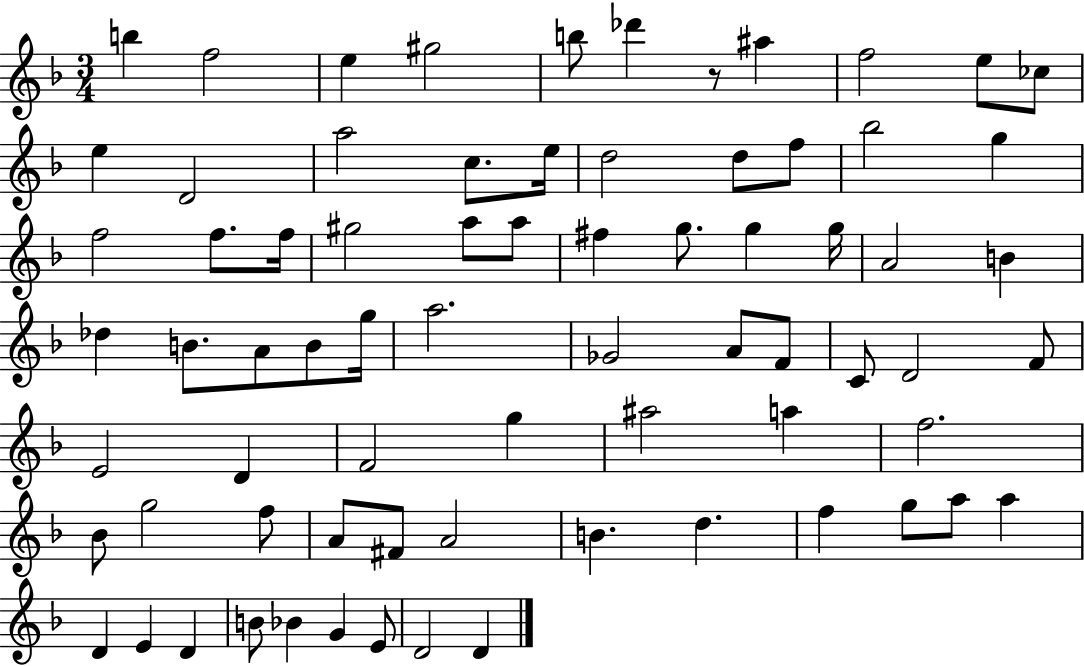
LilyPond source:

{
  \clef treble
  \numericTimeSignature
  \time 3/4
  \key f \major
  b''4 f''2 | e''4 gis''2 | b''8 des'''4 r8 ais''4 | f''2 e''8 ces''8 | \break e''4 d'2 | a''2 c''8. e''16 | d''2 d''8 f''8 | bes''2 g''4 | \break f''2 f''8. f''16 | gis''2 a''8 a''8 | fis''4 g''8. g''4 g''16 | a'2 b'4 | \break des''4 b'8. a'8 b'8 g''16 | a''2. | ges'2 a'8 f'8 | c'8 d'2 f'8 | \break e'2 d'4 | f'2 g''4 | ais''2 a''4 | f''2. | \break bes'8 g''2 f''8 | a'8 fis'8 a'2 | b'4. d''4. | f''4 g''8 a''8 a''4 | \break d'4 e'4 d'4 | b'8 bes'4 g'4 e'8 | d'2 d'4 | \bar "|."
}